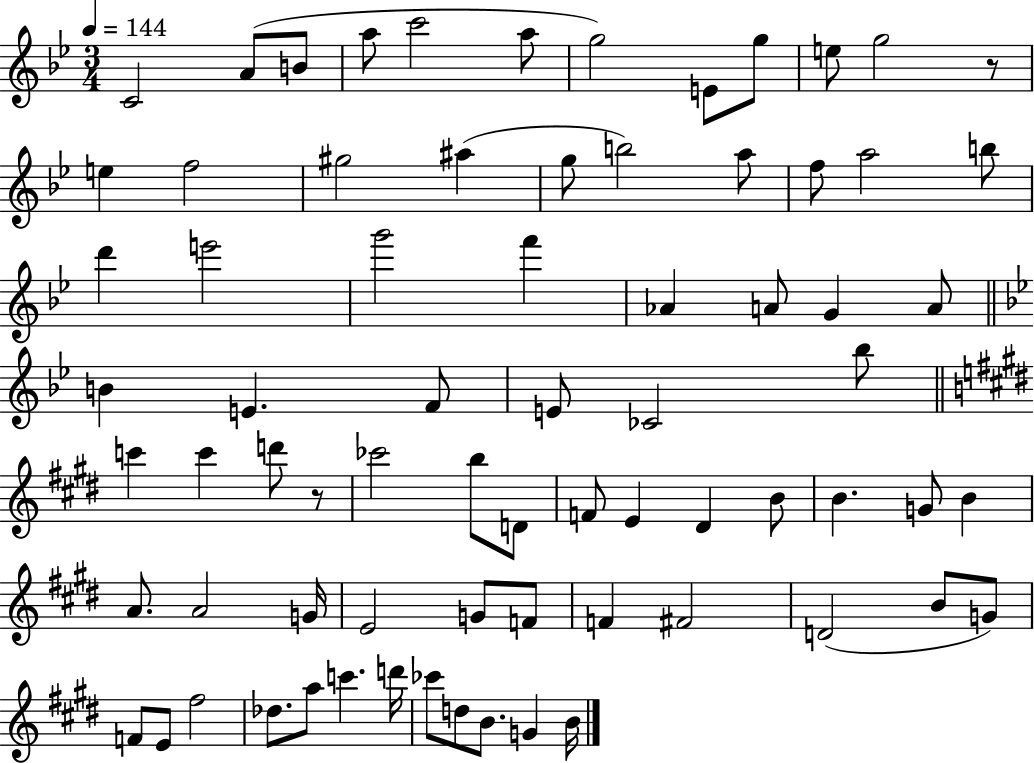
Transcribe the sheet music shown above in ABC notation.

X:1
T:
M:3/4
L:1/8
Q:1/4=144
K:Bb
C4 (A =B | a c'4 a | g4) =E g | =e g4 z |
=e2 f4 | ^g4 (^a2 | g =b4) a | f a4 =b |
d'2 =e'4 | g'4 f'2 | _A2 =A G2 =A ||
K:Gm
=B2 =E3 F | =E _C4 b ||
K:E
=c'2 =c'2 =d' z | _c'4 b =D | =F E2 D2 B | B3 =G B2 |
A3/2 A4 =G/2 | E4 =G =F | =F2 ^F4 | (=D4 B =G) |
=F E ^f4 | _d3/2 a =c'3 =d'/2 | _c' =d B3/2 =G2 B/2 |]